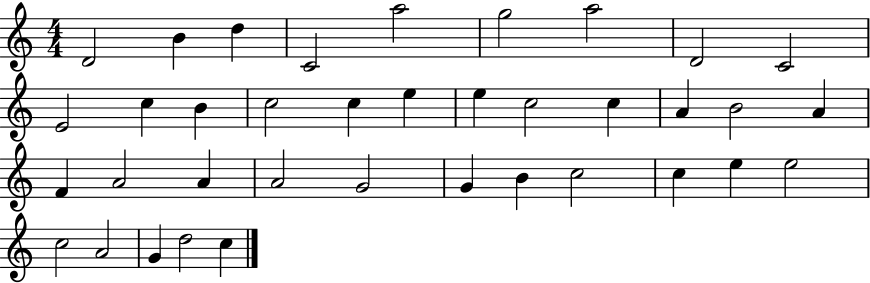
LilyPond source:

{
  \clef treble
  \numericTimeSignature
  \time 4/4
  \key c \major
  d'2 b'4 d''4 | c'2 a''2 | g''2 a''2 | d'2 c'2 | \break e'2 c''4 b'4 | c''2 c''4 e''4 | e''4 c''2 c''4 | a'4 b'2 a'4 | \break f'4 a'2 a'4 | a'2 g'2 | g'4 b'4 c''2 | c''4 e''4 e''2 | \break c''2 a'2 | g'4 d''2 c''4 | \bar "|."
}